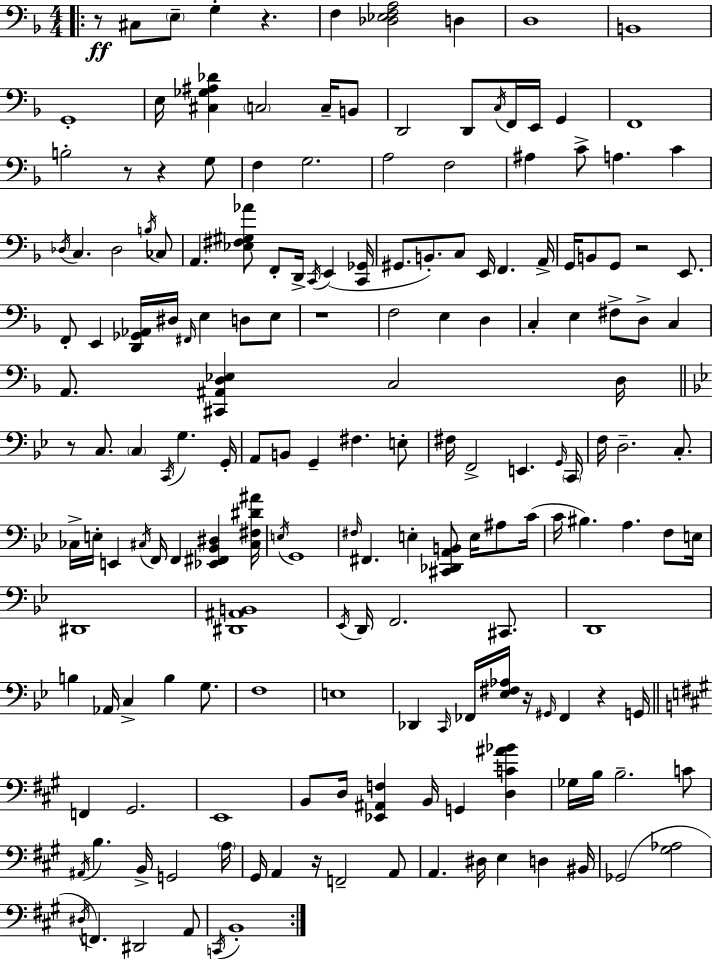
X:1
T:
M:4/4
L:1/8
K:F clef=bass
|: !ff!z ^C, !tenuto!E, .G,2 z3 | F,2 [_D,_E,F,A,]4 =D,2 | D,8 | =B,,8 |
.G,,8 | E,/2 [^C,_G,^A,_D]2 =C,4 !tenuto!=C,/2 =B,, | D,,4 D,, {/C,/2} F,,/2 E,,/2 G,,2 | F,,8 |
.=B,4 z z2 G, | F,2 G,6 | A,4 F,4 | ^A,2 !accent!C =A,3 C2 |
{/_D,/2} C,3 _D,4 {/=B,/2} _C, | A,,3 [_E,^F,^G,_A] .=F,, !accent!D,,/2 {/C,,/2} (=E,,2 [C,,_G,,]/2 | ^G,,3/2 .=B,,3/2) C, E,,/2 F,,3 !accent!A,,/2 | G,,/2 =B,, G,, z4 E,,3/2 |
.F,, E,,2 [D,,_G,,_A,,]/2 ^D,/2 {^F,,/2} E,2 =D, E, | z8 | F,4 E,2 D,2 | .C,2 E,2 !accent!^F, !accent!D, C,2 |
A,,3/2 [^C,,^A,,D,_E,]2 =C,4 D,/2 ||
K:Gm clef=bass
z C,3/2 C,2 {/C,,/2} G,3 .G,,/2 | A,, =B,, !tenuto!G,,2 ^F,3 .=E, | ^F,/2 !accent!=F,,4 =E,,3 {G,,/2} C,,/2 | F,/2 !tenuto!D,6 .C,3/2 |
!accent!_C,/2 .=E,/2 =E,,2 {/^C,/2} F,,/2 F,,2 [_E,,^F,,B,,^D,]2 [^C,^F,^D^A]/2 | {/=E,/2} G,,8 | {^F,/2} ^F,,3 .=E,2 [^C,,_D,,A,,=B,,] =E,/2 ^A, (=C/2 | C/2 ^B,3) A,3 F, =E,/2 |
^D,,8 | [^D,,^A,,=B,,]8 | {/E,,/2} D,,/2 F,,6 ^C,,3/2 | D,,8 |
=B,2 _A,,/2 !accent!C,2 =B,2 G,3/2 | F,8 | =E,8 | _D,,2 {C,,/2} _F,,/2 [E,^F,_A,]/2 z/2 {^G,,/2} _F,,2 z2 =G,,/2 ||
K:A clef=bass
=F,,2 G,,6 | E,,8 | B,, D,/2 [_E,,^A,,=F,]2 B,,/2 =G,,2 [D,=C^A_B]2 | _G,/2 B,/2 !tenuto!B,6 =C |
{/^A,,/2} B,3 !accent!B,,/2 =G,,4 =A,/2 | G,,/2 A,,2 z/2 !tenuto!=F,,4 A,, | A,,3 ^D,/2 E,2 =D,2 ^B,,/2 | (_G,,4 [^G,_A,]4 |
{/^D,/2} =F,,3) ^D,,4 A,, | {/=C,,/2} .B,,8 :|